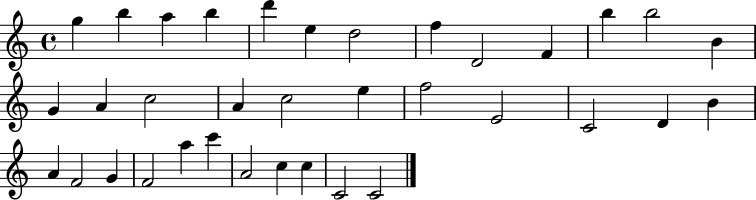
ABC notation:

X:1
T:
M:C
L:1/8
K:C
g2 b2 a2 b2 | d'2 e2 d4 | f2 D4 F2 | b2 b4 B2 |
G2 A2 c4 | A2 c4 e2 | f4 E4 | C4 D2 B2 |
A2 F4 G2 | F4 a2 c'2 | A4 c2 c2 | C4 C4 |]